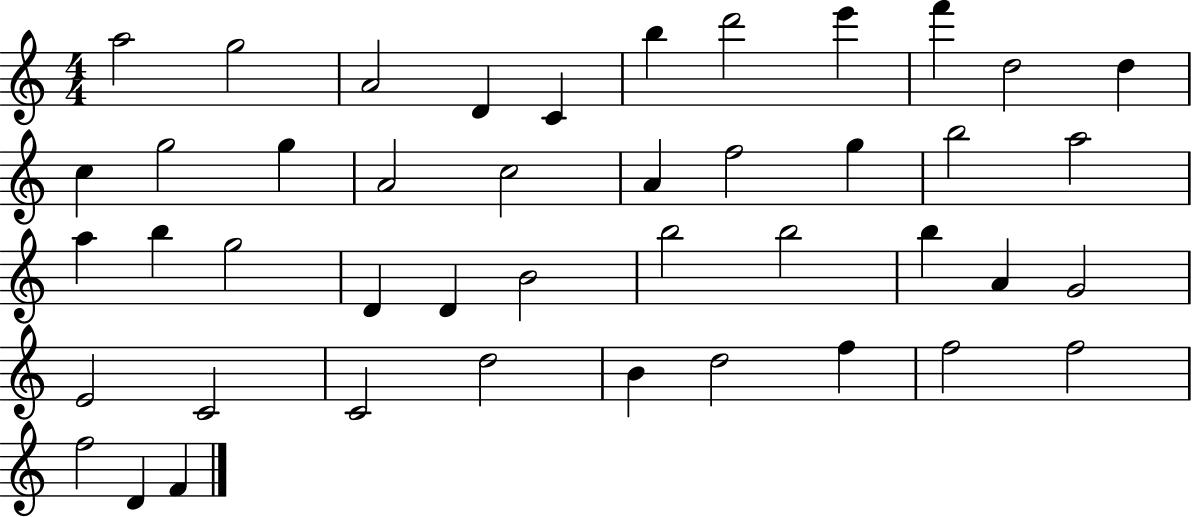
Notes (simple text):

A5/h G5/h A4/h D4/q C4/q B5/q D6/h E6/q F6/q D5/h D5/q C5/q G5/h G5/q A4/h C5/h A4/q F5/h G5/q B5/h A5/h A5/q B5/q G5/h D4/q D4/q B4/h B5/h B5/h B5/q A4/q G4/h E4/h C4/h C4/h D5/h B4/q D5/h F5/q F5/h F5/h F5/h D4/q F4/q